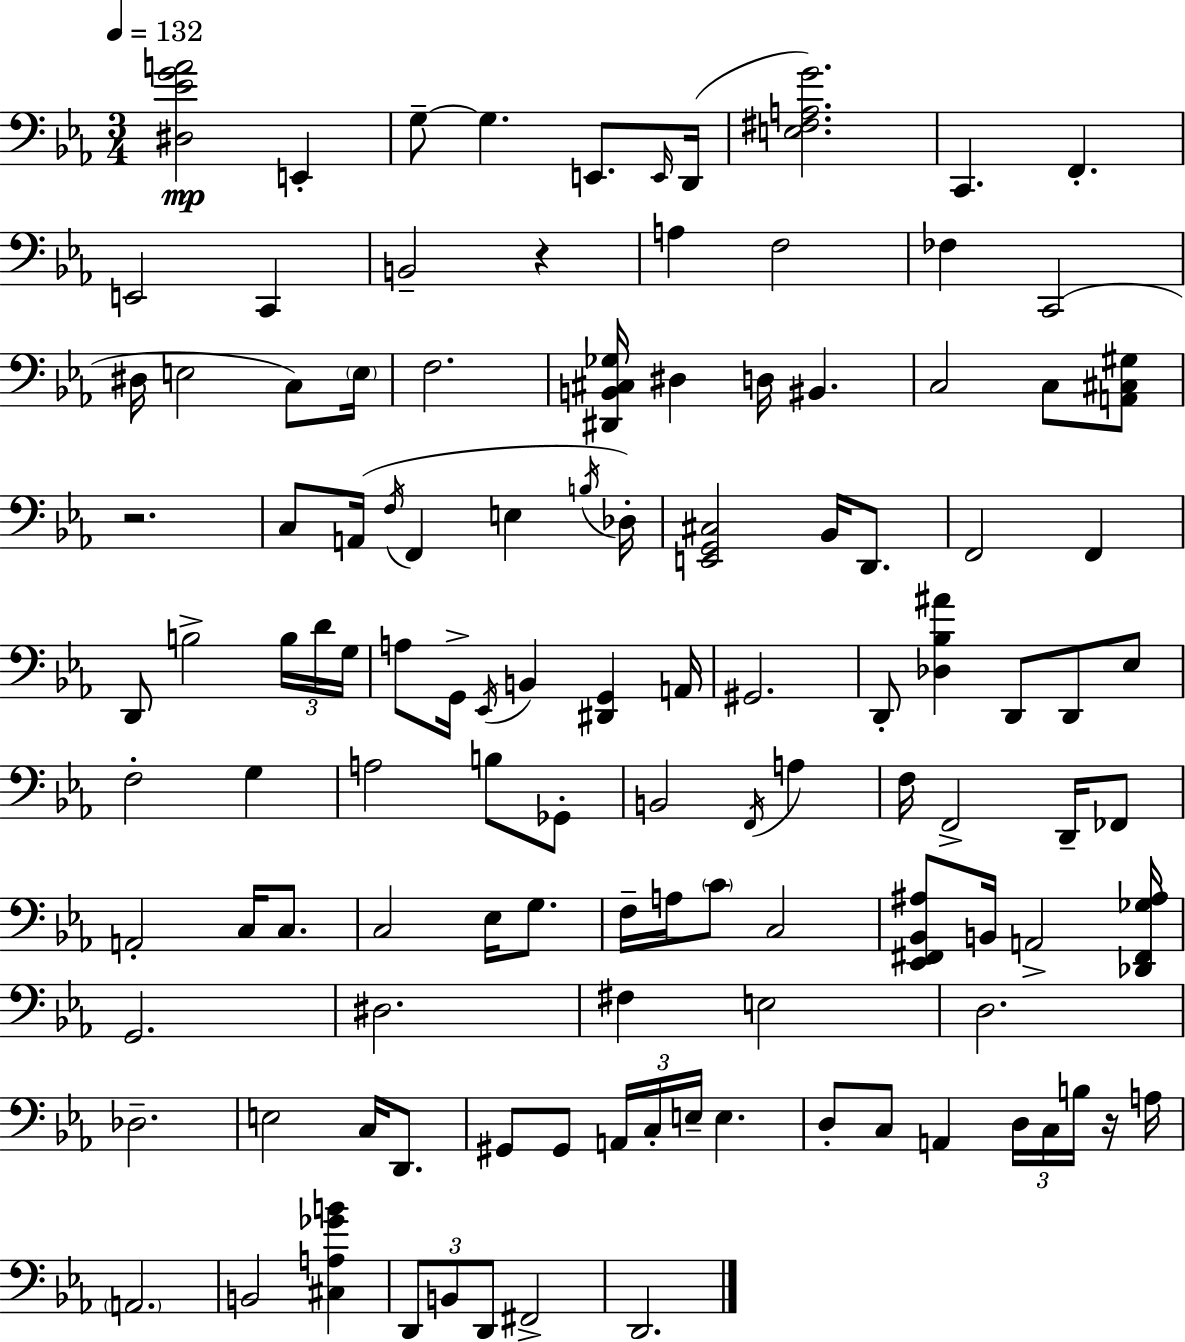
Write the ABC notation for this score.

X:1
T:
M:3/4
L:1/8
Q:1/4=132
K:Cm clef=bass
!mp![^D,EG=A]4 .=E,,2 | !tenuto!G,- G,3 =E,,3/2 {=E,,/2} (D,,/2 | [=E,^F,=A,G]6) | C,,3 .F,,3 |
=E,,4 C,,2 | !tenuto!=B,,4 z2 | =A,2 F,4 | _F,2 (C,,4 |
^D,/2 =E,4 C,) =E,/2 | F,6 | [^D,,=B,,^C,_G,]/2 ^D,2 =D,/2 ^B,,3 | C,4 C, [=A,,^C,^G,] |
z6 | C, (=A,,/2 {/F,/2} F,,2 =E,2 {/=B,/2} ._D,/2) | [=E,,G,,^C,]4 B,,/2 D,,3/2 | F,,4 F,,2 |
D,, !accent!=B,4 (3=B,/2 D/2 G,/2 | =A, !accent!G,,/2 {/E,,/2} =B,,2 [^D,,G,,]2 =A,,/2 | ^G,,6 | .D,, [_D,B,^A]2 =D,, =D,, E, |
.F,4 G,2 | =A,4 =B, ._G,, | =B,,4 {/F,,/2} =A,2 | F,/2 !accent!F,,4 !tenuto!D,,/2 _F,, |
.=A,,4 C,/2 C,3/2 | C,4 E,/2 G,3/2 | !tenuto!F,/2 =A,/2 C C,4 | [E,,^F,,B,,^A,] =B,,/2 !accent!=A,,4 [_D,,^F,,_G,^A,]/2 |
G,,6 | ^D,6 | ^F,2 =E,4 | D,6 |
!tenuto!_D,6 | =E,4 C,/2 D,,3/2 | ^G,, ^G,, (3=A,,/2 .C,/2 !tenuto!=E,/2 =E,3 | .D, C, =A,,2 (3D,/2 C,/2 =B,/2 z/2 =A,/2 |
=A,,6 | =B,,4 [^C,=A,_G=B]2 | (3D,, =B,, D,, !accent!^F,,4 | D,,6 |]